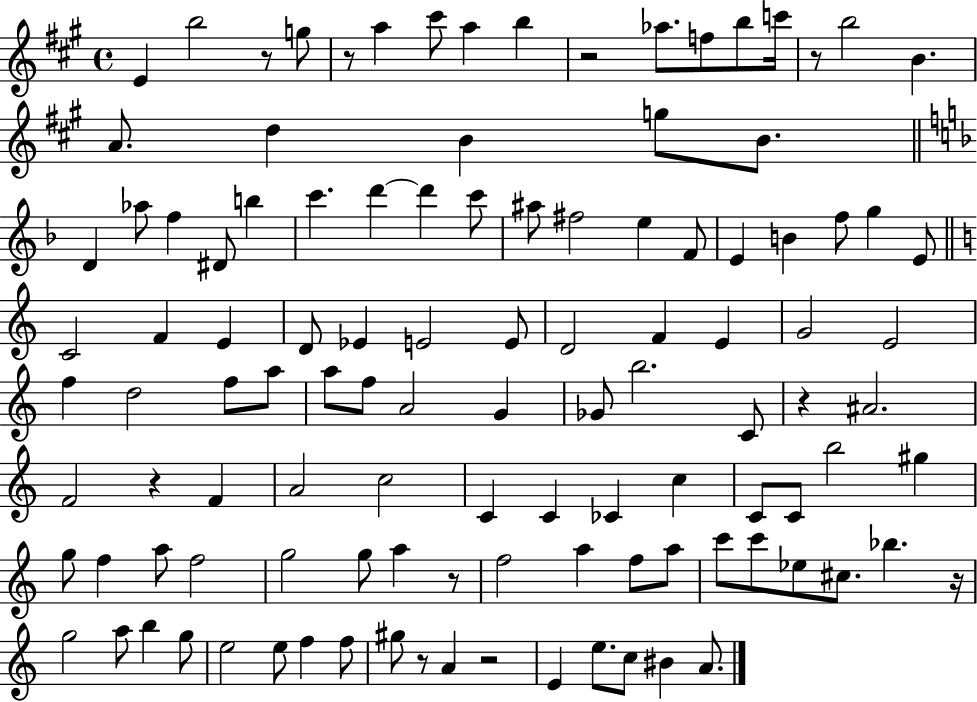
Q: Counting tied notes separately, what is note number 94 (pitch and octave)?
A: E5